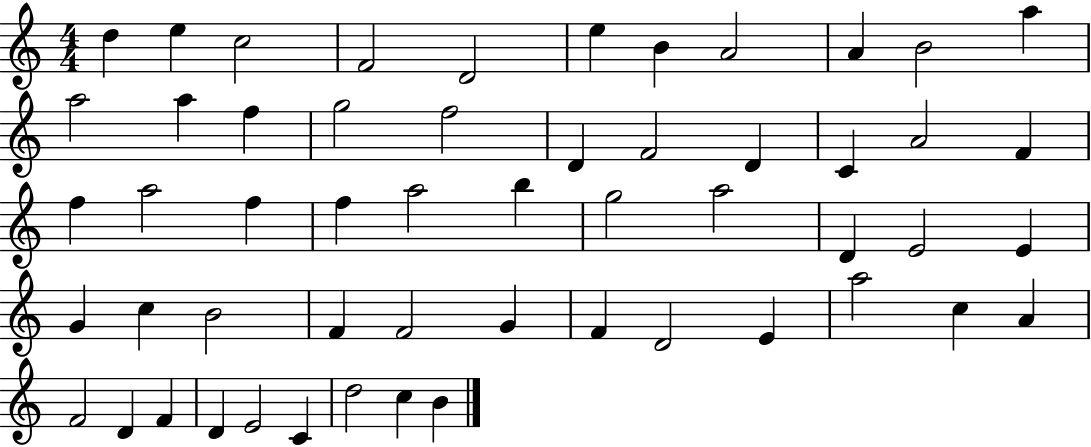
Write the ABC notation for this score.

X:1
T:
M:4/4
L:1/8
K:C
d2 e2 c4 | F4 D4 | e2 B2 A4 | A2 B4 a2 |
a4 a2 f2 | g4 f4 | D2 F4 D2 | C2 A4 F2 |
f2 a4 f2 | f2 a4 b2 | g4 a4 | D2 E4 E2 |
G2 c2 B4 | F2 F4 G2 | F2 D4 E2 | a4 c2 A2 |
F4 D2 F2 | D2 E4 C2 | d4 c2 B2 |]